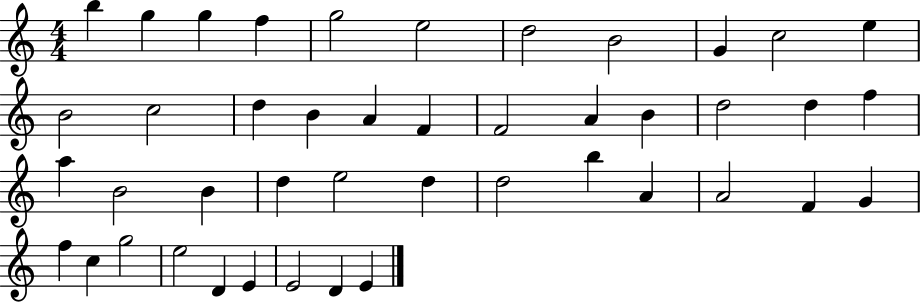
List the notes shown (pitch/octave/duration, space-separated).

B5/q G5/q G5/q F5/q G5/h E5/h D5/h B4/h G4/q C5/h E5/q B4/h C5/h D5/q B4/q A4/q F4/q F4/h A4/q B4/q D5/h D5/q F5/q A5/q B4/h B4/q D5/q E5/h D5/q D5/h B5/q A4/q A4/h F4/q G4/q F5/q C5/q G5/h E5/h D4/q E4/q E4/h D4/q E4/q